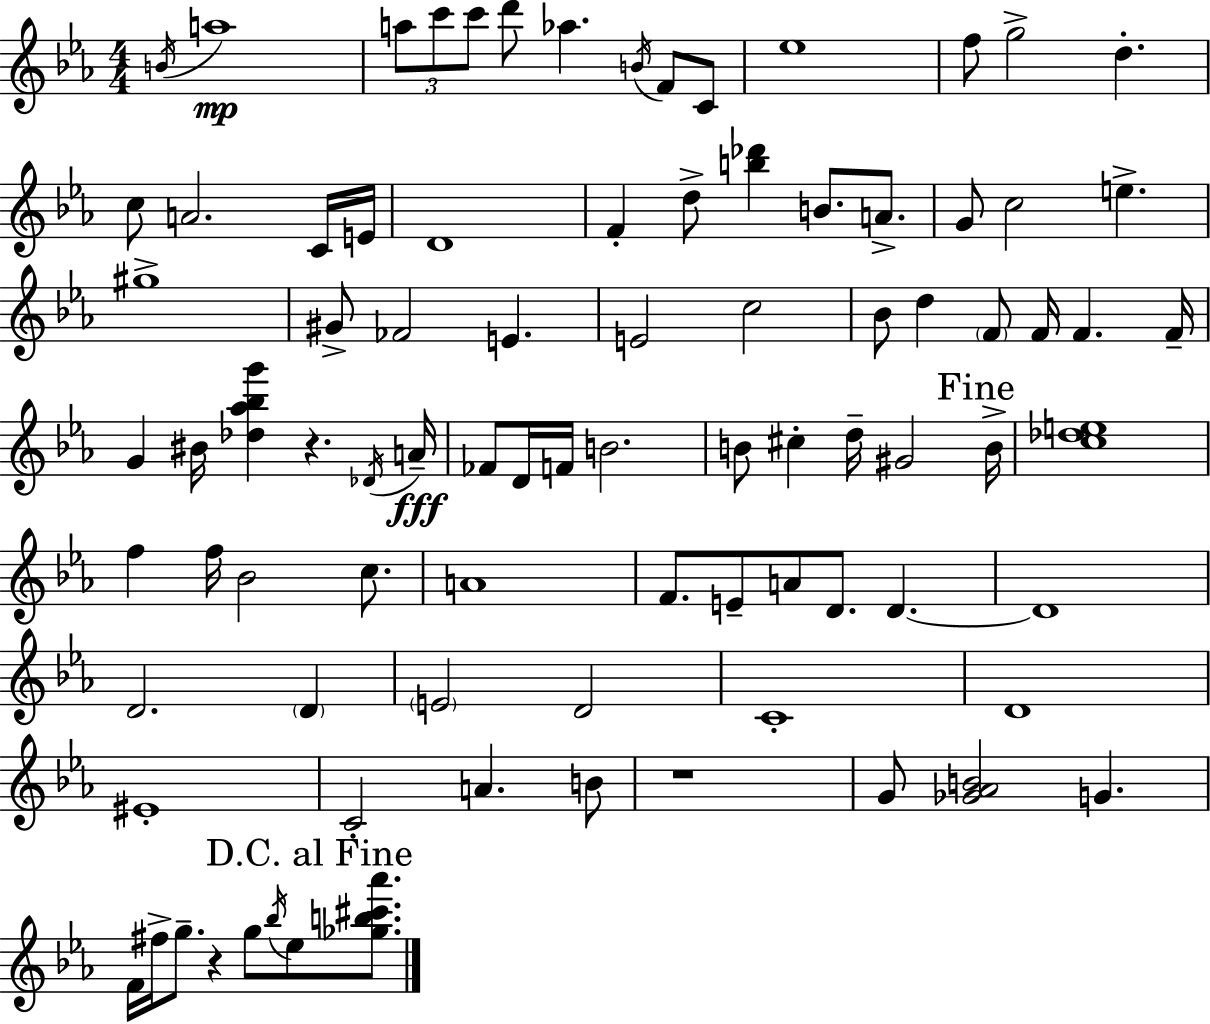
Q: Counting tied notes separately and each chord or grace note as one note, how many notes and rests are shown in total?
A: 88